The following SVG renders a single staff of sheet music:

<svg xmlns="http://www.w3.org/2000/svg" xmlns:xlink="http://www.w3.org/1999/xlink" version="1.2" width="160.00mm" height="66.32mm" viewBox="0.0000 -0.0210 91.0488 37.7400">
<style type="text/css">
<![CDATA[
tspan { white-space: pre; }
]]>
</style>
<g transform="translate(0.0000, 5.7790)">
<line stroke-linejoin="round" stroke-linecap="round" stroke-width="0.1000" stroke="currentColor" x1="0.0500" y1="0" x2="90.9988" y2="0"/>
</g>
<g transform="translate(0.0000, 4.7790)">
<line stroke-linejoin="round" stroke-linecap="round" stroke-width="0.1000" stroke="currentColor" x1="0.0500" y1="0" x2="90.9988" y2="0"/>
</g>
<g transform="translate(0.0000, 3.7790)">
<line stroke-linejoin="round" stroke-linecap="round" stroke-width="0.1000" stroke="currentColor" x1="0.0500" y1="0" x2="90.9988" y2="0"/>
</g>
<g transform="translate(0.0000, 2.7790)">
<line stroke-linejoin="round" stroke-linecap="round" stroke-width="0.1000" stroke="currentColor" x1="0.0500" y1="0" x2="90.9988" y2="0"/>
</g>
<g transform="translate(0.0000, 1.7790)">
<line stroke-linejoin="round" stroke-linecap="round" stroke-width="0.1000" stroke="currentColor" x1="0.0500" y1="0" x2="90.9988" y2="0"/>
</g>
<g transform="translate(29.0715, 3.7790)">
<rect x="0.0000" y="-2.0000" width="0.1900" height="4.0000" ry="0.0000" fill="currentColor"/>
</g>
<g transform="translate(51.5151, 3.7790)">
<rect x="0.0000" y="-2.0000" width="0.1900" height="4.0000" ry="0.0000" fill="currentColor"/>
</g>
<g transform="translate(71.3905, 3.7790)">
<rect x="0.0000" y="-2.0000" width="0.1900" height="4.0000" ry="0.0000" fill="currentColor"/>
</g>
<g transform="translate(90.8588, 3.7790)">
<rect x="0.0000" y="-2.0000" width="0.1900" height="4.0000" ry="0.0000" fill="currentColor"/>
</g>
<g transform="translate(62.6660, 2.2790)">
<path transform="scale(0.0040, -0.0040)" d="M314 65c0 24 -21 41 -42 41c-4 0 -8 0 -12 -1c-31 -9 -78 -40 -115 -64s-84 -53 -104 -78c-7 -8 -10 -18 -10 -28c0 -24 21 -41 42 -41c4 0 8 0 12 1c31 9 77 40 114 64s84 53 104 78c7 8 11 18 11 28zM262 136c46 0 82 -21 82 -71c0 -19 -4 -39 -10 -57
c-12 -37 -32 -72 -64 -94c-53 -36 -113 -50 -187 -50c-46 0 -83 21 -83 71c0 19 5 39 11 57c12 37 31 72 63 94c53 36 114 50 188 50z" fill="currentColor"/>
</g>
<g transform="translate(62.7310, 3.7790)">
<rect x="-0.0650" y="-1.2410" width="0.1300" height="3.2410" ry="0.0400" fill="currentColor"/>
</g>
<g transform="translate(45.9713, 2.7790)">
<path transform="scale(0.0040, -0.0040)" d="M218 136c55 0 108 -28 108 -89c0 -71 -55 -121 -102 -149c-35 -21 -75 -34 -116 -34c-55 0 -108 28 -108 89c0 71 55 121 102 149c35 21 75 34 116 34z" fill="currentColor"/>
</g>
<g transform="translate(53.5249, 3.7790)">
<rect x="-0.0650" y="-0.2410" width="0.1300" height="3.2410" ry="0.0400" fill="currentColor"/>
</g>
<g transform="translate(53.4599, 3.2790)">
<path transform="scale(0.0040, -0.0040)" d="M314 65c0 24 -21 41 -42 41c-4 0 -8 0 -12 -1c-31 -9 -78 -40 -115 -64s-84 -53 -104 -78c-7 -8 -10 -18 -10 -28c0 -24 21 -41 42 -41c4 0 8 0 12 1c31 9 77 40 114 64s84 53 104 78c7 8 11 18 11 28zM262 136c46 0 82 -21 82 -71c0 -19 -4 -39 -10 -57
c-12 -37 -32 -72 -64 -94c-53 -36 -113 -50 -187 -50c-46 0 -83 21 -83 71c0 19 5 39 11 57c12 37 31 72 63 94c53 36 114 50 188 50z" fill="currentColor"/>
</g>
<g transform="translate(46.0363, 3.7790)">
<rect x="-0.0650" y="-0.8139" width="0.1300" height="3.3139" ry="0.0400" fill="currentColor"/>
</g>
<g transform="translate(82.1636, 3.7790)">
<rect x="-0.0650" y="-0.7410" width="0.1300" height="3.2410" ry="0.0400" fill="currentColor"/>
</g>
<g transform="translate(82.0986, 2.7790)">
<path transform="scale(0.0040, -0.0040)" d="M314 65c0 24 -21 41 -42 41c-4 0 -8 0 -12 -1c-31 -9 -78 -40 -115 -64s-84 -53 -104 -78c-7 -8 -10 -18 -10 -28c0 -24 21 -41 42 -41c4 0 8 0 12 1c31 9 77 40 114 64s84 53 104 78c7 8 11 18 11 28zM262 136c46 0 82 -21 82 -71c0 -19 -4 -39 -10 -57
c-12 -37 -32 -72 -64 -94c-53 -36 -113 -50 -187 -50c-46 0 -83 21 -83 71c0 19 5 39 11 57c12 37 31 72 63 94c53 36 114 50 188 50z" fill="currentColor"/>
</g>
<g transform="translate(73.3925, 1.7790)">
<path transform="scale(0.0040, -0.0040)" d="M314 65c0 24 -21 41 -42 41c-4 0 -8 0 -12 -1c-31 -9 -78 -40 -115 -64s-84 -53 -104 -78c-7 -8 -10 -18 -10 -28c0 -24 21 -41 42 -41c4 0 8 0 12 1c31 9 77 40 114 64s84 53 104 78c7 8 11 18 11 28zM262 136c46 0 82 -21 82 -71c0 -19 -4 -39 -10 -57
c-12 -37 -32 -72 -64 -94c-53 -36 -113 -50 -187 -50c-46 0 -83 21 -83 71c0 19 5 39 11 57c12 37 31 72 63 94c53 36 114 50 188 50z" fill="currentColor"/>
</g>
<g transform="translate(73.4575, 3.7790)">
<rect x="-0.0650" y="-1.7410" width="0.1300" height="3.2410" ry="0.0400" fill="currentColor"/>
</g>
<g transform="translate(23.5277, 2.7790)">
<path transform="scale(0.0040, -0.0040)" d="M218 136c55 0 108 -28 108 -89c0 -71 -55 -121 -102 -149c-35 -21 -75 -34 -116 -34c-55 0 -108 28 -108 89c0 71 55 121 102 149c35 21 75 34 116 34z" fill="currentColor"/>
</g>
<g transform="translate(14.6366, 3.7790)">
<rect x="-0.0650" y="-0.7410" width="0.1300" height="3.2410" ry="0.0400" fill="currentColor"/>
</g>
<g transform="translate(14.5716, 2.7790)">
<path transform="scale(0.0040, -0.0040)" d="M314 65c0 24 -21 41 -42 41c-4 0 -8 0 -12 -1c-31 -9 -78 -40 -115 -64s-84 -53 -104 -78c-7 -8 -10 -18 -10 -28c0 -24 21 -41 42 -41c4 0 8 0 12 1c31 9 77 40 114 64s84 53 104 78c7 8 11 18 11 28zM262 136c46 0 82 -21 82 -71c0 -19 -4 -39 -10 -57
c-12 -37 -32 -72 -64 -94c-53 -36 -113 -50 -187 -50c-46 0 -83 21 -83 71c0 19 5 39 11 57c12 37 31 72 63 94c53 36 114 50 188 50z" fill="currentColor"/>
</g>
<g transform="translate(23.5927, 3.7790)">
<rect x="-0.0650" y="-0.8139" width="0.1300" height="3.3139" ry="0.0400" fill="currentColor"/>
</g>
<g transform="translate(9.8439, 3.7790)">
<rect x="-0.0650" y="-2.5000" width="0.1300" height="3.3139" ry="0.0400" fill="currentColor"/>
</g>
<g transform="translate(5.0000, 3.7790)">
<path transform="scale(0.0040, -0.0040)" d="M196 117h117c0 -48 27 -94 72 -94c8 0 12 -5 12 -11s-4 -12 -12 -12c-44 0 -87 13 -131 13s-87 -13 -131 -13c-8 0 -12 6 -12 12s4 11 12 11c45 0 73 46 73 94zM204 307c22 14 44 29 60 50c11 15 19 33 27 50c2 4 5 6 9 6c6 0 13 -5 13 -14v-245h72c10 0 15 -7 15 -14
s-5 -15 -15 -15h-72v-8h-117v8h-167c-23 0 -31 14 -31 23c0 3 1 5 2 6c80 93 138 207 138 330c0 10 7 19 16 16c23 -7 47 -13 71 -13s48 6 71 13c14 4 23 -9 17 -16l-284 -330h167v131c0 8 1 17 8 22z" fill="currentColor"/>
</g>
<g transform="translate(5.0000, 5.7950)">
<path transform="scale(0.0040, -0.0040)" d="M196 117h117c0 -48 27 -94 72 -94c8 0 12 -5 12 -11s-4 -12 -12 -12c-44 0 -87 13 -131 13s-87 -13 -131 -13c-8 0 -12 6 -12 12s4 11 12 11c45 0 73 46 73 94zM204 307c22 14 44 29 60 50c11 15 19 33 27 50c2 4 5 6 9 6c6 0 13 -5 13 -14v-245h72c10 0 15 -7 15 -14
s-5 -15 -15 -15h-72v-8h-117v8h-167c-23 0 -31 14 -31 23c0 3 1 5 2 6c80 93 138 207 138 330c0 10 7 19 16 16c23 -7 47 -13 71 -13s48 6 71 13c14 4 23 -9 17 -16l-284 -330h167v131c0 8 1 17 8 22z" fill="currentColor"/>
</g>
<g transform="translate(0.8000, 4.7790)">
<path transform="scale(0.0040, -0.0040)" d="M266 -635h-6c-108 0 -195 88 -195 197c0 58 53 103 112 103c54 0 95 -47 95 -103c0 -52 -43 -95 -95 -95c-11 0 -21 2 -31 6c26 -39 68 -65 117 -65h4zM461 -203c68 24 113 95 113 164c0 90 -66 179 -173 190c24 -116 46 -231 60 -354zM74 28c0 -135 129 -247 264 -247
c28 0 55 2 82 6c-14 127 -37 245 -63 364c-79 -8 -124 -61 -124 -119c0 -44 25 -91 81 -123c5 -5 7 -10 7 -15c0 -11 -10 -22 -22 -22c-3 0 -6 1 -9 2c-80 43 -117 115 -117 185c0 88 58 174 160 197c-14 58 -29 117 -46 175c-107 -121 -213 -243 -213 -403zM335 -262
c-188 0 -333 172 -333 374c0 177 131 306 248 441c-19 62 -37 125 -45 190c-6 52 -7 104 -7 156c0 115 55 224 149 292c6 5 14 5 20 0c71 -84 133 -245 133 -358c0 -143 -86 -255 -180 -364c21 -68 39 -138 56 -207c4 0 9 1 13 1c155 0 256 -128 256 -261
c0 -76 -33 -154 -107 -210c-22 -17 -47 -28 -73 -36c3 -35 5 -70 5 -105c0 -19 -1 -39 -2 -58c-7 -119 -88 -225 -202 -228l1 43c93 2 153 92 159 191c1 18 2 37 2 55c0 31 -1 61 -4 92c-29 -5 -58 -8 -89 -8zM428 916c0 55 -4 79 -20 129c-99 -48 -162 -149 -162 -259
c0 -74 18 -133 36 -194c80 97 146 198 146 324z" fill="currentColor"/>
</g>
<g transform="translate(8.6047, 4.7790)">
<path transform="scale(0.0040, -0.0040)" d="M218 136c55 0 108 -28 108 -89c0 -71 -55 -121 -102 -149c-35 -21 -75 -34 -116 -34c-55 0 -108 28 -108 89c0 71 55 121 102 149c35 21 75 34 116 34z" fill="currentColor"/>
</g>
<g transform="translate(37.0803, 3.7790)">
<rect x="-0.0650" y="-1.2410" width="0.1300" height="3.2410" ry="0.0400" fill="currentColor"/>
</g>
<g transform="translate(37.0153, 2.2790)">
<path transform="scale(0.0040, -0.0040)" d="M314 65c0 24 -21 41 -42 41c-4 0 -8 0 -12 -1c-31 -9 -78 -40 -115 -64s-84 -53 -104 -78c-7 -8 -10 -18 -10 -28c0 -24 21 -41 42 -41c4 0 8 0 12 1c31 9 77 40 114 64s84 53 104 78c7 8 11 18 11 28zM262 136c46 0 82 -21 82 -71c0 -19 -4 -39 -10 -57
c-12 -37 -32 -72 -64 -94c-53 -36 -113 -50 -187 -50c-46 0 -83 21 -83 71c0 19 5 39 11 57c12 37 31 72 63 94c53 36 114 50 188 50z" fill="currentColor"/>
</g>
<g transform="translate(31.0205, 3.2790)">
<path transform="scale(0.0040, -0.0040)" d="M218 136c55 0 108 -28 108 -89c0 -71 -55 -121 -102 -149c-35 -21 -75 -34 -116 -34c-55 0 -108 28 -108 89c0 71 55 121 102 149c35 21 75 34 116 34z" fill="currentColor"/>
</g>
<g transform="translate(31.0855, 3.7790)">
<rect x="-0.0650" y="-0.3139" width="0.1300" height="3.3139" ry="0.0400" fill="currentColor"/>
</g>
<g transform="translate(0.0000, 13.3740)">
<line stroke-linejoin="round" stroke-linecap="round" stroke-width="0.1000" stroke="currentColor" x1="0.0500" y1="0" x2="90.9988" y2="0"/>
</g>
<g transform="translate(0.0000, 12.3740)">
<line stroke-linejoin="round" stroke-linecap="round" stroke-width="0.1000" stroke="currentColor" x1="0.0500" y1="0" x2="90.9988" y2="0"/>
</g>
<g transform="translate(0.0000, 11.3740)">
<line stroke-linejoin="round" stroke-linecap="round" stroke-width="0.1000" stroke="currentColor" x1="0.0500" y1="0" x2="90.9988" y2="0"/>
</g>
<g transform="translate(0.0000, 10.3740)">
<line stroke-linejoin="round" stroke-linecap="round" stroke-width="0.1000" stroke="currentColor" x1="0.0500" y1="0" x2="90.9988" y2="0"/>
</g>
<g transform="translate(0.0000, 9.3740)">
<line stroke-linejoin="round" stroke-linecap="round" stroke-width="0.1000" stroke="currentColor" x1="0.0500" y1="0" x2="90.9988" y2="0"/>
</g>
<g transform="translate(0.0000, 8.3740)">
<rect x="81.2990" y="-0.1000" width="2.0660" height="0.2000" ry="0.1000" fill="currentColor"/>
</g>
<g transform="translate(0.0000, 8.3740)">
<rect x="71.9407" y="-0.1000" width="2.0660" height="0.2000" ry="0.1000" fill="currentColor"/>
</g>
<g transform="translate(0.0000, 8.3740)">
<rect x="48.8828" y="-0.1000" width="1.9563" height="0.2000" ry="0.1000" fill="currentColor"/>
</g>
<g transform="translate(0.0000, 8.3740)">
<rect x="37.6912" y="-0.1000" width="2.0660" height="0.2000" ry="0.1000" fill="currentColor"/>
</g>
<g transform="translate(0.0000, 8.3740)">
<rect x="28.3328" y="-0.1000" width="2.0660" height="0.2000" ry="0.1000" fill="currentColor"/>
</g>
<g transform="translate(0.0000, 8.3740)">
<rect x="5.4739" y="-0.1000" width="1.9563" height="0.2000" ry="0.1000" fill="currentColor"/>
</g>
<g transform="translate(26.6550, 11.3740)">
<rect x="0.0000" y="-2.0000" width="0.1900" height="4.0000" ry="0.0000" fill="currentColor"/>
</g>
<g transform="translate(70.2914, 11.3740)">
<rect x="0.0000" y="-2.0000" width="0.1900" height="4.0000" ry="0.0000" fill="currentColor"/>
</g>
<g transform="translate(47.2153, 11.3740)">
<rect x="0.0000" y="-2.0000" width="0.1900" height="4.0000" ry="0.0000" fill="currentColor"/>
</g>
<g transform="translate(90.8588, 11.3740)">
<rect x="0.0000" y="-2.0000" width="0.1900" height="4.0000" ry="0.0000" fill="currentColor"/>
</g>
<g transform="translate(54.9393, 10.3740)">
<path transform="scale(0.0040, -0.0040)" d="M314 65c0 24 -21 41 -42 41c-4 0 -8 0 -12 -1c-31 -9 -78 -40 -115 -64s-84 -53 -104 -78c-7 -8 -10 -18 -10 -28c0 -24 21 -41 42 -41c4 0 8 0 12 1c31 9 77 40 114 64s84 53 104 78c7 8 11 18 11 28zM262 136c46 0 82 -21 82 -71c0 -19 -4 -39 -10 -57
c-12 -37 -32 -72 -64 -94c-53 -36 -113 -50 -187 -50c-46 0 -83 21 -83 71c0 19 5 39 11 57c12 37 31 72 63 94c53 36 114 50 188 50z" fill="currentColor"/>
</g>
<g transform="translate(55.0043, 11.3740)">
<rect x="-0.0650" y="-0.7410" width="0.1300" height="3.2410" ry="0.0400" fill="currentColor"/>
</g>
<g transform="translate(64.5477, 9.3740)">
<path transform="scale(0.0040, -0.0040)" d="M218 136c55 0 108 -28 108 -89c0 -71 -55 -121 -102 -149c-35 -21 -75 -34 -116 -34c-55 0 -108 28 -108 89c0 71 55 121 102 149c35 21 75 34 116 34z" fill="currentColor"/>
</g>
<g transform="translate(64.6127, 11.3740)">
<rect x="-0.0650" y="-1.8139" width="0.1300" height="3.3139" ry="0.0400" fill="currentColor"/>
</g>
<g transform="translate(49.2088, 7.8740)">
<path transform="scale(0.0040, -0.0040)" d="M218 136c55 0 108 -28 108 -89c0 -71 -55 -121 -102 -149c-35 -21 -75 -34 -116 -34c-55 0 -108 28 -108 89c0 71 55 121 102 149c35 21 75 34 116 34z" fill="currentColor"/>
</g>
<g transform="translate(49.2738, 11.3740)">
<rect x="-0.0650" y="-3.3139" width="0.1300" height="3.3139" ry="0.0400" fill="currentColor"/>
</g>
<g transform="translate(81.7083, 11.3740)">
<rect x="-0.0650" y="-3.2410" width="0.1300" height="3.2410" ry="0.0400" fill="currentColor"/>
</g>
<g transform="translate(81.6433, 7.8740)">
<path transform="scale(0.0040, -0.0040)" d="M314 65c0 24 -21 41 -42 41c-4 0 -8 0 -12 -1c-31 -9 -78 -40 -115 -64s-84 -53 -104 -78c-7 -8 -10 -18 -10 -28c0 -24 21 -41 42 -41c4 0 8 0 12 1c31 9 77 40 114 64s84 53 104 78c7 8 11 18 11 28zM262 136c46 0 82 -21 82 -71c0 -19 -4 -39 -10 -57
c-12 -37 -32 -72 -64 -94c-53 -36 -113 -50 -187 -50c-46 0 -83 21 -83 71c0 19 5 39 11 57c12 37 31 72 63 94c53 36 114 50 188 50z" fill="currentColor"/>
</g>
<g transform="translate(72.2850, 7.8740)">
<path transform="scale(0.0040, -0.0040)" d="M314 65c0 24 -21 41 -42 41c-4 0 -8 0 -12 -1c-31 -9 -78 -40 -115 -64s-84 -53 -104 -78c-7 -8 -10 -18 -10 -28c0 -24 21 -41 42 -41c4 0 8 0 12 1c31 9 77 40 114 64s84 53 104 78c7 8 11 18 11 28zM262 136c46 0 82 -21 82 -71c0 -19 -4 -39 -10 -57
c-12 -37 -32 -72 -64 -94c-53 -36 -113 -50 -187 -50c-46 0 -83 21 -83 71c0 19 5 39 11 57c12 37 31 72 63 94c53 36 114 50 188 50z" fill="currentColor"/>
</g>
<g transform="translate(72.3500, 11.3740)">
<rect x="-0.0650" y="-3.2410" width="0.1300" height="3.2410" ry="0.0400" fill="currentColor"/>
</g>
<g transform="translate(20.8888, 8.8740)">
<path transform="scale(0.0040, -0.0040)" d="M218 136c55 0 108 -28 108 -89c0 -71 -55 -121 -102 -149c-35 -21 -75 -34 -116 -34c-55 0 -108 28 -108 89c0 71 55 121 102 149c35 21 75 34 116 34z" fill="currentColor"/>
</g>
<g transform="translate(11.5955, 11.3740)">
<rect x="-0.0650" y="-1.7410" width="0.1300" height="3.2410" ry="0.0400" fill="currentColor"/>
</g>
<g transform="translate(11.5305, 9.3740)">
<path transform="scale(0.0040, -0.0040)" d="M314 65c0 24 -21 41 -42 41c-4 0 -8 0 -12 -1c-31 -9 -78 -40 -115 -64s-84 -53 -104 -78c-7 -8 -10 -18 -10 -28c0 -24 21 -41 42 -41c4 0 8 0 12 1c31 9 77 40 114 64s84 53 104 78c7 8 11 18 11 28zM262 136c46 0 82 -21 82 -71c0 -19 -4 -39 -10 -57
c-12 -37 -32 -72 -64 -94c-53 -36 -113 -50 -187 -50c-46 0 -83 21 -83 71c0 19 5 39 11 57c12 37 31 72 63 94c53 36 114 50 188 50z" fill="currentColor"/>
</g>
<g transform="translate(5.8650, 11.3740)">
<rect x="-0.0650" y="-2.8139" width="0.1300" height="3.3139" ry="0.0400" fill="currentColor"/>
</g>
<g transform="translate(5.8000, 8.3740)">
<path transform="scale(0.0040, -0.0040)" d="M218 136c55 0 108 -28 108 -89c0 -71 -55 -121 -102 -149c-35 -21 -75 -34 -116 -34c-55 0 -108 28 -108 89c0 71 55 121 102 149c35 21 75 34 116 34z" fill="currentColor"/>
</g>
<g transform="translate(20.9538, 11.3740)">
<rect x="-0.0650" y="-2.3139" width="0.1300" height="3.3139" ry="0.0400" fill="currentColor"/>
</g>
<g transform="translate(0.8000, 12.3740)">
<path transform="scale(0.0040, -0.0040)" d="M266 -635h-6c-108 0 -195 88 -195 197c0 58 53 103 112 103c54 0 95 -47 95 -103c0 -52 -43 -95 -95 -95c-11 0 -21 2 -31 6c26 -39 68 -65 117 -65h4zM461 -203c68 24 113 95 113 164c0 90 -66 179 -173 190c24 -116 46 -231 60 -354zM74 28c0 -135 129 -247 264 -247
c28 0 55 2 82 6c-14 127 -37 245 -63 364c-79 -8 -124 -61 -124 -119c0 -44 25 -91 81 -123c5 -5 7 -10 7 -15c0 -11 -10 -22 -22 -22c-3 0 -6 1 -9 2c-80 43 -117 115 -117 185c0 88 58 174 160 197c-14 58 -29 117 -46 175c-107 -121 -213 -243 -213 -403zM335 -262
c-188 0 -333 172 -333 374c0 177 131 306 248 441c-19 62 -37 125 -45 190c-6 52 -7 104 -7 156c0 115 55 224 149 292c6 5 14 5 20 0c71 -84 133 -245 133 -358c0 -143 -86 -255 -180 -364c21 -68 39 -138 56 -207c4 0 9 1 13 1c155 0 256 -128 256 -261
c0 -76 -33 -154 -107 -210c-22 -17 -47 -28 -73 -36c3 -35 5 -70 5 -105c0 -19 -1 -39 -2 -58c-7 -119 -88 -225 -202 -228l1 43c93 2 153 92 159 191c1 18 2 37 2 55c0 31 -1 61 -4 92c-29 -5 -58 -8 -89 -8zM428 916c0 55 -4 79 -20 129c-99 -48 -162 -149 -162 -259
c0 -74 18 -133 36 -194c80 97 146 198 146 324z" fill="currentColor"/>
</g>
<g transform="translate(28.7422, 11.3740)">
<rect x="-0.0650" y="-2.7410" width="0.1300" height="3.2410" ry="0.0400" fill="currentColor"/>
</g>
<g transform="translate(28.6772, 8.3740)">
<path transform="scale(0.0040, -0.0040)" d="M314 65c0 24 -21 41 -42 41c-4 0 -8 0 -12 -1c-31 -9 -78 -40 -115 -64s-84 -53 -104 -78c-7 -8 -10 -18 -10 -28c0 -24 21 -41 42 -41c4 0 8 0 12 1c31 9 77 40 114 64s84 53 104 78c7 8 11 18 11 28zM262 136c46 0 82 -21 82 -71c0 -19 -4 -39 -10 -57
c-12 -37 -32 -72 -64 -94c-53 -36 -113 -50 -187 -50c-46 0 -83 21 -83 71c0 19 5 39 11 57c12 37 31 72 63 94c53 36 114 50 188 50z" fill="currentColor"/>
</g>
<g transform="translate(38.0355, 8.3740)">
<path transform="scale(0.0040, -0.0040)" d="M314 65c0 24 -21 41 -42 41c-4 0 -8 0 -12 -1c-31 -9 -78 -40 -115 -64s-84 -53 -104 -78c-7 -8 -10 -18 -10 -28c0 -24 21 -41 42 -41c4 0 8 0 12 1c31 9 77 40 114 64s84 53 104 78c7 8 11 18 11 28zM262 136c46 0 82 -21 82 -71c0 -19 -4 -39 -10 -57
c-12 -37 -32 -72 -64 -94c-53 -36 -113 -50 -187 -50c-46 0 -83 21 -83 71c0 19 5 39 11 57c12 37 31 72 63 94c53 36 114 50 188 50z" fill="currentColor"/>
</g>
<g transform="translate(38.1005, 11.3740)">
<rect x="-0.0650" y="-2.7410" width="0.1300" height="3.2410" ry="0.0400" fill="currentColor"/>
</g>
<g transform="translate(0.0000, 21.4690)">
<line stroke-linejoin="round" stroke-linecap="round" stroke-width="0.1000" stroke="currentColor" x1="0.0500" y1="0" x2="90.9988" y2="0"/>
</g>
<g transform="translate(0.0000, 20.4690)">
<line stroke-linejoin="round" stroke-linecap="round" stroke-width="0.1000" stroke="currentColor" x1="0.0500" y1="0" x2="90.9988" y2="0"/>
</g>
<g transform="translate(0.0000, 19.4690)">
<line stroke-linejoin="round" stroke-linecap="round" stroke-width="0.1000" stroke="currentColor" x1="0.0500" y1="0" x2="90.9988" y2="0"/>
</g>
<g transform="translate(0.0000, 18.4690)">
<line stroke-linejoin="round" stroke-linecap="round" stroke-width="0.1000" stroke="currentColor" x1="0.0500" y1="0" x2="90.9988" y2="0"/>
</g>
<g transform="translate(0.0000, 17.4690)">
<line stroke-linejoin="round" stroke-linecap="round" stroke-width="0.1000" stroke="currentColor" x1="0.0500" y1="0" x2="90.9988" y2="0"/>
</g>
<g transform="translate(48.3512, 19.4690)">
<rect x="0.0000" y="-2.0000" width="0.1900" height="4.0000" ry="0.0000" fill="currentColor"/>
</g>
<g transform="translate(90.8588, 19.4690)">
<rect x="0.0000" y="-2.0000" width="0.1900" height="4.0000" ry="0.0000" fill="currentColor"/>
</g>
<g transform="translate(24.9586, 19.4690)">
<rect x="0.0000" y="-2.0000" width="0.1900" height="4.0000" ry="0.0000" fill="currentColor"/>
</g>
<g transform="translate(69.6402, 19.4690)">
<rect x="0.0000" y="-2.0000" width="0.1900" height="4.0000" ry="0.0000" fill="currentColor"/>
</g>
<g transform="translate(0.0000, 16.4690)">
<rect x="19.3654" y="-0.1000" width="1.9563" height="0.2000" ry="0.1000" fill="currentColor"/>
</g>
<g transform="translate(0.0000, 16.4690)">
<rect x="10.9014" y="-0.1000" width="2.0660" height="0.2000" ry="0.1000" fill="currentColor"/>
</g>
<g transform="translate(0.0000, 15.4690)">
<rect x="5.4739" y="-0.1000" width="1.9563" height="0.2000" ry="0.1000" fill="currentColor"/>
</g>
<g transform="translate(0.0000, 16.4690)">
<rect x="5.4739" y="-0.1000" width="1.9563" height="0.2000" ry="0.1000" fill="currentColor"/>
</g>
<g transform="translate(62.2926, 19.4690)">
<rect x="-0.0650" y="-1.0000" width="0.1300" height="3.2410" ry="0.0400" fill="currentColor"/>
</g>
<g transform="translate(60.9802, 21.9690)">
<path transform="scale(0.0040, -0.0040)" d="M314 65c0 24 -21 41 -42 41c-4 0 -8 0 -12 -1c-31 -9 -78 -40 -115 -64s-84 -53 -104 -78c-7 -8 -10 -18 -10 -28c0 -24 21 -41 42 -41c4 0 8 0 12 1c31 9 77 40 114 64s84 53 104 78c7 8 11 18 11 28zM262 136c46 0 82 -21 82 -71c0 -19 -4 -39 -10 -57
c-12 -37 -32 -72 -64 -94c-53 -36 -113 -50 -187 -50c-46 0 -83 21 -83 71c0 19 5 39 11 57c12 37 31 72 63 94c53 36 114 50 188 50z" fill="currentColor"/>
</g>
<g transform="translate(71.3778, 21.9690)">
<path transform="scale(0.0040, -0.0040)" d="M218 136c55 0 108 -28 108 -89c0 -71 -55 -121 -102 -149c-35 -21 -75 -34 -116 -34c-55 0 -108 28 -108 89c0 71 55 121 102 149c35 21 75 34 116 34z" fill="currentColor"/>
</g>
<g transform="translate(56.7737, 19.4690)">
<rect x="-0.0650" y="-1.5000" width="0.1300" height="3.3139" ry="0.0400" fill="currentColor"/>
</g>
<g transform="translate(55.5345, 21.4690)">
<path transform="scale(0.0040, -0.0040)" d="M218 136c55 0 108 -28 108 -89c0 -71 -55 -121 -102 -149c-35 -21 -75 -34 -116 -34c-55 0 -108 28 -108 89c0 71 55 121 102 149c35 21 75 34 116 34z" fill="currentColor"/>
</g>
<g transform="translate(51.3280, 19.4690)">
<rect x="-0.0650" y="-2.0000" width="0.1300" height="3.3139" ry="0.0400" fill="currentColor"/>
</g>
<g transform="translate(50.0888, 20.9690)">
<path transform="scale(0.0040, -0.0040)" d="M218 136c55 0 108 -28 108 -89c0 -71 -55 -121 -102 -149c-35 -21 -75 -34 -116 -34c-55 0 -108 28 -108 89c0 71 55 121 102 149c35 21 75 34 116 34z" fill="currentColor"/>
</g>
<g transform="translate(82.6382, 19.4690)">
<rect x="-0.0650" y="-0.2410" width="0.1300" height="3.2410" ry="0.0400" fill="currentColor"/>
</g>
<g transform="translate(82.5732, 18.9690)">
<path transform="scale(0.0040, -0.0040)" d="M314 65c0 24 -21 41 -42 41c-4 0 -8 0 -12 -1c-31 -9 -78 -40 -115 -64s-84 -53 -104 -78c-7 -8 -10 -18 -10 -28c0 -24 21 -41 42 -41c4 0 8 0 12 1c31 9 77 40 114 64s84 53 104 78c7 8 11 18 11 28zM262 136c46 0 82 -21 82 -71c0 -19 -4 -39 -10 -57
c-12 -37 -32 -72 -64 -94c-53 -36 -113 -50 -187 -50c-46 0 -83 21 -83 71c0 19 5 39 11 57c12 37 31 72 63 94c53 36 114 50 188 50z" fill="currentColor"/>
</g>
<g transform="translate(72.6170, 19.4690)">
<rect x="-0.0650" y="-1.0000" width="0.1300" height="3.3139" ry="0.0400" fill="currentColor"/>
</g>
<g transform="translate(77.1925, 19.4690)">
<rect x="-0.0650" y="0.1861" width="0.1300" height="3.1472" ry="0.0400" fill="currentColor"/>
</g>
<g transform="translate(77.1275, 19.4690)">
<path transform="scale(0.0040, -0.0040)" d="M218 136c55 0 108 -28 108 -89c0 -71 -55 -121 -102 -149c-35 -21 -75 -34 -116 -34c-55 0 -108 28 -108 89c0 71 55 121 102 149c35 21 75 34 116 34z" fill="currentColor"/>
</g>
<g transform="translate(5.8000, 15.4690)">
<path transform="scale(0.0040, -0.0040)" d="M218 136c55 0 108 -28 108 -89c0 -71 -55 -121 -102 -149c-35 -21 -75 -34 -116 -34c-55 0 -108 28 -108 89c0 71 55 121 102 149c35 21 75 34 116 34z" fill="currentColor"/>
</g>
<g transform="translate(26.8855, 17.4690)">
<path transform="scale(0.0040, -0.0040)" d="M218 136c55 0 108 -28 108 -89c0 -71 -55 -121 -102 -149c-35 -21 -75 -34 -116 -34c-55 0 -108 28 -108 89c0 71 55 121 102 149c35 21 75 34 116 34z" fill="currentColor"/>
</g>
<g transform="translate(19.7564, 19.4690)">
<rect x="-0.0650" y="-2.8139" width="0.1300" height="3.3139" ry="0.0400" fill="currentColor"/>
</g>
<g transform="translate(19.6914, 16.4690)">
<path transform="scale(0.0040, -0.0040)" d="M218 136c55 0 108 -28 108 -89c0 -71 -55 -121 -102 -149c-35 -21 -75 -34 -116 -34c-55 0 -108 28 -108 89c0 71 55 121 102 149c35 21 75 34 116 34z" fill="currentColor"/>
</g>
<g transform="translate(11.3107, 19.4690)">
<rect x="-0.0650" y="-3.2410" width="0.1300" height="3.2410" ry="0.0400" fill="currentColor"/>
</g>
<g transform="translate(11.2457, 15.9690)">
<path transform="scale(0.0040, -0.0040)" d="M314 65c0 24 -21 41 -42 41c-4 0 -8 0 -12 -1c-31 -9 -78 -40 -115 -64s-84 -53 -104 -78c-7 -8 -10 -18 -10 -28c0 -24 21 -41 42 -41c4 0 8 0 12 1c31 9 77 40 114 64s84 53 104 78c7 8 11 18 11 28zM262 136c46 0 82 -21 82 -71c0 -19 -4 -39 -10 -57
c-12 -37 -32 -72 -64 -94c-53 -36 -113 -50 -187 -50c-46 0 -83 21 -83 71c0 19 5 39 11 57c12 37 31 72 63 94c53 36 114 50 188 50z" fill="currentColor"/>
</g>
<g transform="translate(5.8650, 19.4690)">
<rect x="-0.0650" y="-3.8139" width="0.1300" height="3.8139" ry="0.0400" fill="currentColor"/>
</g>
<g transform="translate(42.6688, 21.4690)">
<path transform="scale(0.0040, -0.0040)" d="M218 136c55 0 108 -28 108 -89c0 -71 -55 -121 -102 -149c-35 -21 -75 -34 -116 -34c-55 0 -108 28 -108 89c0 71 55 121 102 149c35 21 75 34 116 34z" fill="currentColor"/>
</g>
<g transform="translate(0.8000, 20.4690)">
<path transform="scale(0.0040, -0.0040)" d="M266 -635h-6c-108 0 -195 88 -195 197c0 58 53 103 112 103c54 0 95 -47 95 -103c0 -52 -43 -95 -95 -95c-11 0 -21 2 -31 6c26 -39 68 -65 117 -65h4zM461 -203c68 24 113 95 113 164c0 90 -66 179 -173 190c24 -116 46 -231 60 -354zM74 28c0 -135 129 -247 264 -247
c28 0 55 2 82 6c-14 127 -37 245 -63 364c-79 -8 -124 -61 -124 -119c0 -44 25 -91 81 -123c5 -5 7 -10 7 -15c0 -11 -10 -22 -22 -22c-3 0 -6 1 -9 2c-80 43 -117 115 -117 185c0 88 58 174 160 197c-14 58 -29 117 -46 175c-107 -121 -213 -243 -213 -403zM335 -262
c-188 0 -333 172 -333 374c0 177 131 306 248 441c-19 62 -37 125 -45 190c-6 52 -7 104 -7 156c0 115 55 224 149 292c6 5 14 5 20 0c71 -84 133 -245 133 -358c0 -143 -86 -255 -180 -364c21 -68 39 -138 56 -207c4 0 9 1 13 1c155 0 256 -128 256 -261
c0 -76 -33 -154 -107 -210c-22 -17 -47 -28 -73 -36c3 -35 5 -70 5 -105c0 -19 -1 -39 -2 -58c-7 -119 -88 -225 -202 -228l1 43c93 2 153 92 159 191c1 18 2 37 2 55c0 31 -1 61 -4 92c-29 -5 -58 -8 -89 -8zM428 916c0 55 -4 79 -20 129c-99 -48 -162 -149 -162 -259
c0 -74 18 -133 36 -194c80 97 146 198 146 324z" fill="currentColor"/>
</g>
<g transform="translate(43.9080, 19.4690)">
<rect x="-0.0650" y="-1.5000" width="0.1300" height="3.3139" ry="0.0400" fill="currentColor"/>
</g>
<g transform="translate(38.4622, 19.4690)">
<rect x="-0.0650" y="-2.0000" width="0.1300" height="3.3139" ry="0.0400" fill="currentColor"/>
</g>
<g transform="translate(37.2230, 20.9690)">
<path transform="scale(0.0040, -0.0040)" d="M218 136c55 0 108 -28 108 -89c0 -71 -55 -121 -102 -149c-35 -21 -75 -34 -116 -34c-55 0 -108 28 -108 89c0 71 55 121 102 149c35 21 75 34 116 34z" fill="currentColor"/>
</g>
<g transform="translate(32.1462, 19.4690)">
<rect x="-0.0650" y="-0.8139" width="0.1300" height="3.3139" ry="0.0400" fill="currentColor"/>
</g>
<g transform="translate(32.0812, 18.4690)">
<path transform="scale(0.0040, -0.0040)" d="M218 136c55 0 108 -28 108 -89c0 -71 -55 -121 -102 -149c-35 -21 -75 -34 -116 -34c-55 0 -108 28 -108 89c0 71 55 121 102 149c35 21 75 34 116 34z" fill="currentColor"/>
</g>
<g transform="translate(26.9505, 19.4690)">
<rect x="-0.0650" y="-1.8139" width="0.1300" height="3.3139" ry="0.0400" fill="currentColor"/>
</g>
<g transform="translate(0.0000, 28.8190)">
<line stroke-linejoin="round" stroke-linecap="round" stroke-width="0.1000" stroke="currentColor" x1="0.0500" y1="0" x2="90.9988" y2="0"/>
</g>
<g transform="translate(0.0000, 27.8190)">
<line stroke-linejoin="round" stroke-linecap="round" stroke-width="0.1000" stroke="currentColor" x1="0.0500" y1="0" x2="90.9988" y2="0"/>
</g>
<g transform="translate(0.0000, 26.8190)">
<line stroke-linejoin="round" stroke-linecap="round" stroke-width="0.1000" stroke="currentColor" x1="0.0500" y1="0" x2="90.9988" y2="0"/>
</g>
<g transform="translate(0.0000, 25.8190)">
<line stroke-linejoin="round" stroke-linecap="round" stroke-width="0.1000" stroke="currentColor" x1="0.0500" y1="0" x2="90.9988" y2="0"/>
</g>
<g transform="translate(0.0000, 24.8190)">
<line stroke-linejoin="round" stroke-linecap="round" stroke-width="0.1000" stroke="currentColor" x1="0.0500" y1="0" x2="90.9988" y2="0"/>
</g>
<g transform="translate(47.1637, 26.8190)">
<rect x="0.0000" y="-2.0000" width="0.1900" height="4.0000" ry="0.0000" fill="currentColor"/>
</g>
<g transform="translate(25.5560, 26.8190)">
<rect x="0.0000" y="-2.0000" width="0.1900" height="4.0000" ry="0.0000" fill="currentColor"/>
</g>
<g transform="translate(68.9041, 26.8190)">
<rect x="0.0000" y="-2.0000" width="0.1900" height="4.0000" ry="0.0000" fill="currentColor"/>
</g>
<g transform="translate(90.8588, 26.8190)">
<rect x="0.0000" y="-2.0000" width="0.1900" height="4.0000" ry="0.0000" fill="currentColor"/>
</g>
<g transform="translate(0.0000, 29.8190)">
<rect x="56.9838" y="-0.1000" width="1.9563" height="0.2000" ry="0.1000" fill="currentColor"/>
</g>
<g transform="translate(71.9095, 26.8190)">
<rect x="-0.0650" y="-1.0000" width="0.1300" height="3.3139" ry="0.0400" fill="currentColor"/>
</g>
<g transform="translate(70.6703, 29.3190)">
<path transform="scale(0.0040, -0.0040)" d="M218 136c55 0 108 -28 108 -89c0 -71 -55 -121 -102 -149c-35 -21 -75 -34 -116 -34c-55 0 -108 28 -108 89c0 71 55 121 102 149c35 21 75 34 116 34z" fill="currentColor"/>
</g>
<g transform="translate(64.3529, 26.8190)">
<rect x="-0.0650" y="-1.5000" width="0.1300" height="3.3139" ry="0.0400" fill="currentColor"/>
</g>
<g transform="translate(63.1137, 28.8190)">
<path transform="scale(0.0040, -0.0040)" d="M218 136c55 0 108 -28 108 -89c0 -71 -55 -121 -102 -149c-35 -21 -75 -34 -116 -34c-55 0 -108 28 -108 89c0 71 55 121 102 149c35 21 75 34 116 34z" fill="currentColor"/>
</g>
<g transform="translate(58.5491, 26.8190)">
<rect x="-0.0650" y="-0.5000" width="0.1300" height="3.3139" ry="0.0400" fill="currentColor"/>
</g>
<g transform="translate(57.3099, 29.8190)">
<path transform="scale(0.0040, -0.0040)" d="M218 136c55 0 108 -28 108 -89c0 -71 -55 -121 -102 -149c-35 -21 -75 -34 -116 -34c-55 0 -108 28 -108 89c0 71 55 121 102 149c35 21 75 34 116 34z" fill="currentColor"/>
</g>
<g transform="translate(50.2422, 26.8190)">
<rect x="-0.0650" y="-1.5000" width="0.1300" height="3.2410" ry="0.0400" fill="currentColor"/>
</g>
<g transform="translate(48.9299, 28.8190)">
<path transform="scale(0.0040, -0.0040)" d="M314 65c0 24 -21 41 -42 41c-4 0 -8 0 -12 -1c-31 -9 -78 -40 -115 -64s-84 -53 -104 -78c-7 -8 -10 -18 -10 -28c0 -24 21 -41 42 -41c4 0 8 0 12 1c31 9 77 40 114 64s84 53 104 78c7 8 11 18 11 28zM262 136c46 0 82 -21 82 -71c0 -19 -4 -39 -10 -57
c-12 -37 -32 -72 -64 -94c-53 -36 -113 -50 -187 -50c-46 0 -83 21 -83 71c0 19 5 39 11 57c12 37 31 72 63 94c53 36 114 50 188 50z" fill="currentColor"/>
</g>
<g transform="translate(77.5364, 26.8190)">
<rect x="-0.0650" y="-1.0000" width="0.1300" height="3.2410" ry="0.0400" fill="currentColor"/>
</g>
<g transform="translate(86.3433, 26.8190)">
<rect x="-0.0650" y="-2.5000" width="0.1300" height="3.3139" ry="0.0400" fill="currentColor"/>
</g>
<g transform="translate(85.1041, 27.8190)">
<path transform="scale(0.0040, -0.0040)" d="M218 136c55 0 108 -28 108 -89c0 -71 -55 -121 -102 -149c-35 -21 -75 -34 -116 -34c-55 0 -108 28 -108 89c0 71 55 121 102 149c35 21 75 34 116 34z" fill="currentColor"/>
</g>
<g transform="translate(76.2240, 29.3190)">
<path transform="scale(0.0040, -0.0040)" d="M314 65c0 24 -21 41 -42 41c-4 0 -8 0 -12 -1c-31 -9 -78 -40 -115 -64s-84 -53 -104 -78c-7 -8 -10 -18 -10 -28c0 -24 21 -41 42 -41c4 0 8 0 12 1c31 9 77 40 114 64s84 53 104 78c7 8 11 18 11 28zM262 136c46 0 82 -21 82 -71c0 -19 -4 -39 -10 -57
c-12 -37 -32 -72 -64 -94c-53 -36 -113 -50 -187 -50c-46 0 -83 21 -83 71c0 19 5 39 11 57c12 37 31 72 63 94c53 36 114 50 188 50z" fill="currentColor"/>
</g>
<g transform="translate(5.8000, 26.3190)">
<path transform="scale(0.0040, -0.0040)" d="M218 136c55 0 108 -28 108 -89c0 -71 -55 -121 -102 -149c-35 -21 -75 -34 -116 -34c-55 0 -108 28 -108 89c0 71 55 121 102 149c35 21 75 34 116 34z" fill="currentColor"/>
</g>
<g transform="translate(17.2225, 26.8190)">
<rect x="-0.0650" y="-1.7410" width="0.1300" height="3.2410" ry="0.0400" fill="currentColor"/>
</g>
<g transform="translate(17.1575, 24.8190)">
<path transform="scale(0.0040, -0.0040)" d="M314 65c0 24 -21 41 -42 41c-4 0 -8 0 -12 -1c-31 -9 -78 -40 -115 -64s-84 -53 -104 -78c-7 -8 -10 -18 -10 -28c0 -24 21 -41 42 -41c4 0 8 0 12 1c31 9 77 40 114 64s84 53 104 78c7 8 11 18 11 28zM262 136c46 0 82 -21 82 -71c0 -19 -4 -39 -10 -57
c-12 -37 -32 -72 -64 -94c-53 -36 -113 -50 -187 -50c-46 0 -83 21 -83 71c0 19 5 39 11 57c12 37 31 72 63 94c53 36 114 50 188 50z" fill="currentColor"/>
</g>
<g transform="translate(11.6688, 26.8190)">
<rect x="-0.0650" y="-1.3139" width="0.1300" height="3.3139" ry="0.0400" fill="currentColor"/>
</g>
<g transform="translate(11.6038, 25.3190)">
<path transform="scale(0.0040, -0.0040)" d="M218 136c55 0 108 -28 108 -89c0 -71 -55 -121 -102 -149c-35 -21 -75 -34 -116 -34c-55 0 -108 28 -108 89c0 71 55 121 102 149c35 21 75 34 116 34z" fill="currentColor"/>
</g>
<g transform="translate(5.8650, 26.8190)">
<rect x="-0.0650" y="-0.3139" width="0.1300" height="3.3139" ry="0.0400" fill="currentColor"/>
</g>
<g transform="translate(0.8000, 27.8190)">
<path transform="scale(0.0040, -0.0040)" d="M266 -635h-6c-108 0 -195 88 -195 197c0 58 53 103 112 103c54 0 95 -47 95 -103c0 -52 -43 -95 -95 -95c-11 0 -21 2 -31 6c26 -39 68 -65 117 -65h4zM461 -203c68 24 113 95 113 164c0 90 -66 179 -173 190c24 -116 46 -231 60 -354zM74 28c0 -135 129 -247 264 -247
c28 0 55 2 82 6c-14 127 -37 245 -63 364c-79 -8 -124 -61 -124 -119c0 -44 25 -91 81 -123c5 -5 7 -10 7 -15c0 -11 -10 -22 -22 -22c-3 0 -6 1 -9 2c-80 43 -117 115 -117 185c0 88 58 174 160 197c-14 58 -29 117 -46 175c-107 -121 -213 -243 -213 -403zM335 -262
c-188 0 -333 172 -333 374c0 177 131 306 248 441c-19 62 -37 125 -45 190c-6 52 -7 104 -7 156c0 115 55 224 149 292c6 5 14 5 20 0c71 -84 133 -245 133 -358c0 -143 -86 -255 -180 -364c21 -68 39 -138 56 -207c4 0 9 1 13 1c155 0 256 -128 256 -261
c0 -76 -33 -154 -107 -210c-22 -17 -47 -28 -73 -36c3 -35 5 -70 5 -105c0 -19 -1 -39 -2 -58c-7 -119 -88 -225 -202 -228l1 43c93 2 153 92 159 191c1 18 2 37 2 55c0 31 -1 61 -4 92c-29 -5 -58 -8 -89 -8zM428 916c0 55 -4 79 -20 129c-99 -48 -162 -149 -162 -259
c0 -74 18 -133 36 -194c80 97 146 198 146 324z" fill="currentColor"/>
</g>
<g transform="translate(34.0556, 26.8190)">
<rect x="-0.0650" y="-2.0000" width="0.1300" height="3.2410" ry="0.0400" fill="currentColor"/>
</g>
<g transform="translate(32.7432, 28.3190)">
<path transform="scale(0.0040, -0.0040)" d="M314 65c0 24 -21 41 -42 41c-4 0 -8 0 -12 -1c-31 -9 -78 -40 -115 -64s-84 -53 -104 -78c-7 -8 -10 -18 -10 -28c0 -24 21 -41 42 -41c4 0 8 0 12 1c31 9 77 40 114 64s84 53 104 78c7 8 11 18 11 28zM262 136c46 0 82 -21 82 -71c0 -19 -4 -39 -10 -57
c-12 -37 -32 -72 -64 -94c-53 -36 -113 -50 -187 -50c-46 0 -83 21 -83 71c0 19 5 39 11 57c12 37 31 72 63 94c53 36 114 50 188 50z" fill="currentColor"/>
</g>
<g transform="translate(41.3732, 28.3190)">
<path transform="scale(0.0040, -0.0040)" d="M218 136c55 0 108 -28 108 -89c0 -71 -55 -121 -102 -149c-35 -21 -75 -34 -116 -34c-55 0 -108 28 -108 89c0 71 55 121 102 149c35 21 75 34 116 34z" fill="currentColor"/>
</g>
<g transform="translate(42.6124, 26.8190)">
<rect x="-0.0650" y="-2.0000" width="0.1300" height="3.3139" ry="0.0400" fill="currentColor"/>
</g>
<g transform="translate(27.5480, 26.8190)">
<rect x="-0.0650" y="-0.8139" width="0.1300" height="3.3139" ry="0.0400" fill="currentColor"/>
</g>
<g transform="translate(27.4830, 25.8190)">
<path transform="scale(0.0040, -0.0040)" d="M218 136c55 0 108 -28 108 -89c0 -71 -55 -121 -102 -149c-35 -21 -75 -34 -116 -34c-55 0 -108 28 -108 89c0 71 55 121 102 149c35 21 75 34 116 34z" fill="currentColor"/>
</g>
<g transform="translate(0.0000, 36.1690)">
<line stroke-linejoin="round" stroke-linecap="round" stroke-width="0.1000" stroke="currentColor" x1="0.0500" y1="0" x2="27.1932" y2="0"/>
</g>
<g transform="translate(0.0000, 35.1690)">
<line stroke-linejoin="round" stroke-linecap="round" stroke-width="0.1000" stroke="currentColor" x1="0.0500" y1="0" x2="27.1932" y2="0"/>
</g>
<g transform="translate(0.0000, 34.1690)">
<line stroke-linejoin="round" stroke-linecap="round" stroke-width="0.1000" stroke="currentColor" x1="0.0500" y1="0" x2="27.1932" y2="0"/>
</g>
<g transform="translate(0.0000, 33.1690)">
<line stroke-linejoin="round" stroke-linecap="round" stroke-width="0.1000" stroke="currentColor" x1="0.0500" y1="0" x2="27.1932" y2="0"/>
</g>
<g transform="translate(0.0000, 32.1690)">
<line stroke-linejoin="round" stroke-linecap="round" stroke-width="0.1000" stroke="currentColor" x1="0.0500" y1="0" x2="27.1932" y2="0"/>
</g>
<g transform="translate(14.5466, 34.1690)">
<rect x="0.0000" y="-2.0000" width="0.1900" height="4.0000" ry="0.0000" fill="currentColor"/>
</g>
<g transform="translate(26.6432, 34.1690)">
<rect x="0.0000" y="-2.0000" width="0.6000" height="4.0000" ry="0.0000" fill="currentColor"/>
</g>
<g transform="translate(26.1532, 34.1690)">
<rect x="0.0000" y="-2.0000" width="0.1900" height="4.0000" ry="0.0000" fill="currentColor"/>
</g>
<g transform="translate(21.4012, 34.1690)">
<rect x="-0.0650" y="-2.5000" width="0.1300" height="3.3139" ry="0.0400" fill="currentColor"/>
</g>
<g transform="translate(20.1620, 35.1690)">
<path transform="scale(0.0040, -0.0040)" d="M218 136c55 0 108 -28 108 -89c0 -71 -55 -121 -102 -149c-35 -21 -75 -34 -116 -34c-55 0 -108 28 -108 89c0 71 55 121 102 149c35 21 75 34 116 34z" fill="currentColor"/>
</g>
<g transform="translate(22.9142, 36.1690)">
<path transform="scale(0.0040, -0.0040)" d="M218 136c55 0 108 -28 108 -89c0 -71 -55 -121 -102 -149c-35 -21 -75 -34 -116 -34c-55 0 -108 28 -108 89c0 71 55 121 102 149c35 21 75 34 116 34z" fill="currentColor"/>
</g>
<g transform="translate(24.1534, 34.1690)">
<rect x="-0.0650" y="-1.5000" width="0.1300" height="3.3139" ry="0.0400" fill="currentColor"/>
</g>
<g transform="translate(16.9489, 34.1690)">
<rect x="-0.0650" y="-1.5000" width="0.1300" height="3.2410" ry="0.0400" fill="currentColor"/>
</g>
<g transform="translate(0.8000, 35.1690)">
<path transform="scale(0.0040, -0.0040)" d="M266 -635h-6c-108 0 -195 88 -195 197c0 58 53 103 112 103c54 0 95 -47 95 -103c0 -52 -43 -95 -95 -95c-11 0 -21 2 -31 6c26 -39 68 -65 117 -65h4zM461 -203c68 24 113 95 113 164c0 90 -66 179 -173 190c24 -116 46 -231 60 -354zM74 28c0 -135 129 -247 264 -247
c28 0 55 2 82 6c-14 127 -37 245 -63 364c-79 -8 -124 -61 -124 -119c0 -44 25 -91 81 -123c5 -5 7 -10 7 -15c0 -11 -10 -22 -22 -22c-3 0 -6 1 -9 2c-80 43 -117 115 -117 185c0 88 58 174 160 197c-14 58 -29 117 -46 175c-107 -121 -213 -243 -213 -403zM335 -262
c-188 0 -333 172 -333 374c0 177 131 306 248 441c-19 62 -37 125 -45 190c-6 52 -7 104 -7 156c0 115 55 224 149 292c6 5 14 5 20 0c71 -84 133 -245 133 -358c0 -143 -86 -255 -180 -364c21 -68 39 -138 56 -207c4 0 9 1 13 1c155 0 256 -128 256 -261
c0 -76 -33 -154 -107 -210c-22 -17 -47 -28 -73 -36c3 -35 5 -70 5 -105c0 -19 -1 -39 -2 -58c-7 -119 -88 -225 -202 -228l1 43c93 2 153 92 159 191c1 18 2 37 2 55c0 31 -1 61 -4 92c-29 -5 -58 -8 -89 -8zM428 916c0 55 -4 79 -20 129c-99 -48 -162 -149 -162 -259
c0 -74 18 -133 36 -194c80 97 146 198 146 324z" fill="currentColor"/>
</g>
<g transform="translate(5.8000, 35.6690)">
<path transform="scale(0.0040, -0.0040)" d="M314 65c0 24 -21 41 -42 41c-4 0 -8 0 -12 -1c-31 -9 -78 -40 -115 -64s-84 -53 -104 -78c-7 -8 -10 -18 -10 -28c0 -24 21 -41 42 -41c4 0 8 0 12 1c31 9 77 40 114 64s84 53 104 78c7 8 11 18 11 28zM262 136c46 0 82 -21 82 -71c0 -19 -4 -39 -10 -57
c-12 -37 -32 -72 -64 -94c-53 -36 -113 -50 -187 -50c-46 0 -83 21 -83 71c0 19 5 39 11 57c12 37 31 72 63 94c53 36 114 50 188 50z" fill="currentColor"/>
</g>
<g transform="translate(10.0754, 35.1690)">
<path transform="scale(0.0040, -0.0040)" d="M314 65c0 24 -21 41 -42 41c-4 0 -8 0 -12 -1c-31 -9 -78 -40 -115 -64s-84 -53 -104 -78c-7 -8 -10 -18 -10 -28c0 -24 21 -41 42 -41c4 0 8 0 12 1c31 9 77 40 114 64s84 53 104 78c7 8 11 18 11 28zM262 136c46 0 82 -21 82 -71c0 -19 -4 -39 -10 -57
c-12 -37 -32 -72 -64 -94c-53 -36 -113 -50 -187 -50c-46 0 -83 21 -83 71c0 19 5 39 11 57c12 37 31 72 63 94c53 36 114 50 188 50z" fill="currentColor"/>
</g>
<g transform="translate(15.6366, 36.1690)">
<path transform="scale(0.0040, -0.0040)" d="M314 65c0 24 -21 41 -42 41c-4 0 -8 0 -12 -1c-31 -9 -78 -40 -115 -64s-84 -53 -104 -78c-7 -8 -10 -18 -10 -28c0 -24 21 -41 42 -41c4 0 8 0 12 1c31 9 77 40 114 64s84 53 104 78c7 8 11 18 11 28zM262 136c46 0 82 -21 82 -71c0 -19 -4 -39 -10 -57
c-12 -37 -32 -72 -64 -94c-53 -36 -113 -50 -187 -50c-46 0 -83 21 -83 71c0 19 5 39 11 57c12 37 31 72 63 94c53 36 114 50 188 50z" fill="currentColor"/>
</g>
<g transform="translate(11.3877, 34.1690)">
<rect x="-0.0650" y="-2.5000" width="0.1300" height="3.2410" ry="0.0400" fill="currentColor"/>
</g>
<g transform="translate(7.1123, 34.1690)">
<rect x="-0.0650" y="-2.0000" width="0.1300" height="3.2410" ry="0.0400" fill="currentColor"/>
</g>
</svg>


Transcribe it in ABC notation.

X:1
T:
M:4/4
L:1/8
K:C
G2 d4 d2 | c2 e4 d2 | c4 e4 | f4 d4 |
a2 f4 g2 | a4 a4 | b2 d4 f2 | b4 b4 |
c'2 b4 a2 | f2 d2 F2 E2 | F2 E2 D4 | D2 B2 c4 |
c2 e2 f4 | d2 F4 F2 | E4 C2 E2 | D2 D4 G2 |
F4 G4 | E4 G2 E2 |]